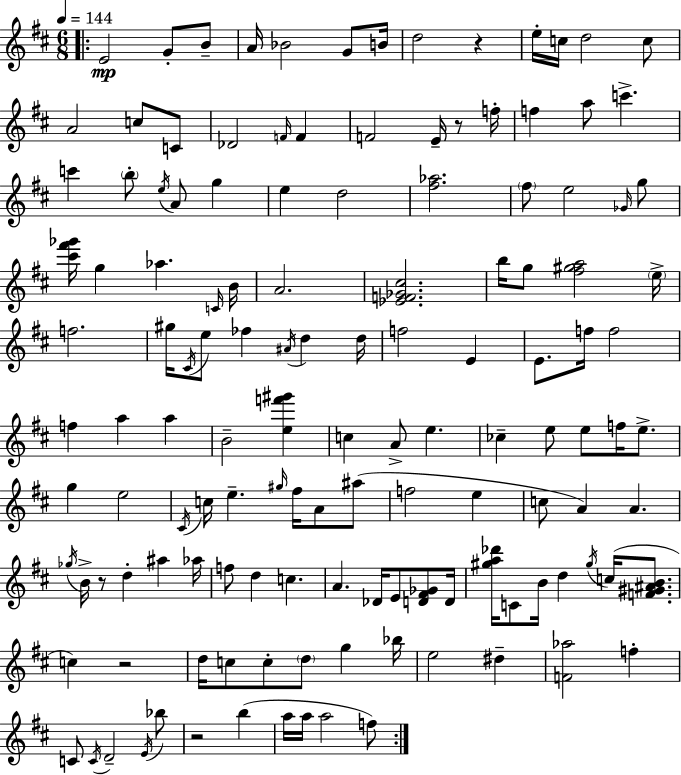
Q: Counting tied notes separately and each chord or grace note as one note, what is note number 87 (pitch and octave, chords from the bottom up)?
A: A4